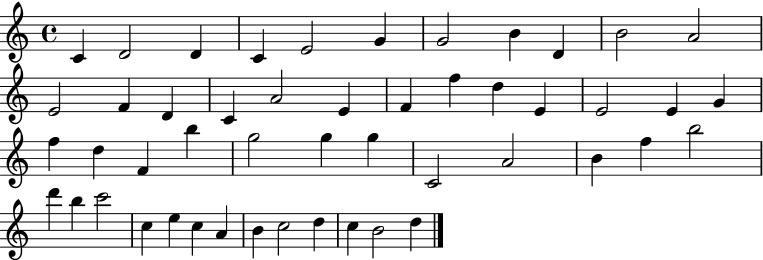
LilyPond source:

{
  \clef treble
  \time 4/4
  \defaultTimeSignature
  \key c \major
  c'4 d'2 d'4 | c'4 e'2 g'4 | g'2 b'4 d'4 | b'2 a'2 | \break e'2 f'4 d'4 | c'4 a'2 e'4 | f'4 f''4 d''4 e'4 | e'2 e'4 g'4 | \break f''4 d''4 f'4 b''4 | g''2 g''4 g''4 | c'2 a'2 | b'4 f''4 b''2 | \break d'''4 b''4 c'''2 | c''4 e''4 c''4 a'4 | b'4 c''2 d''4 | c''4 b'2 d''4 | \break \bar "|."
}